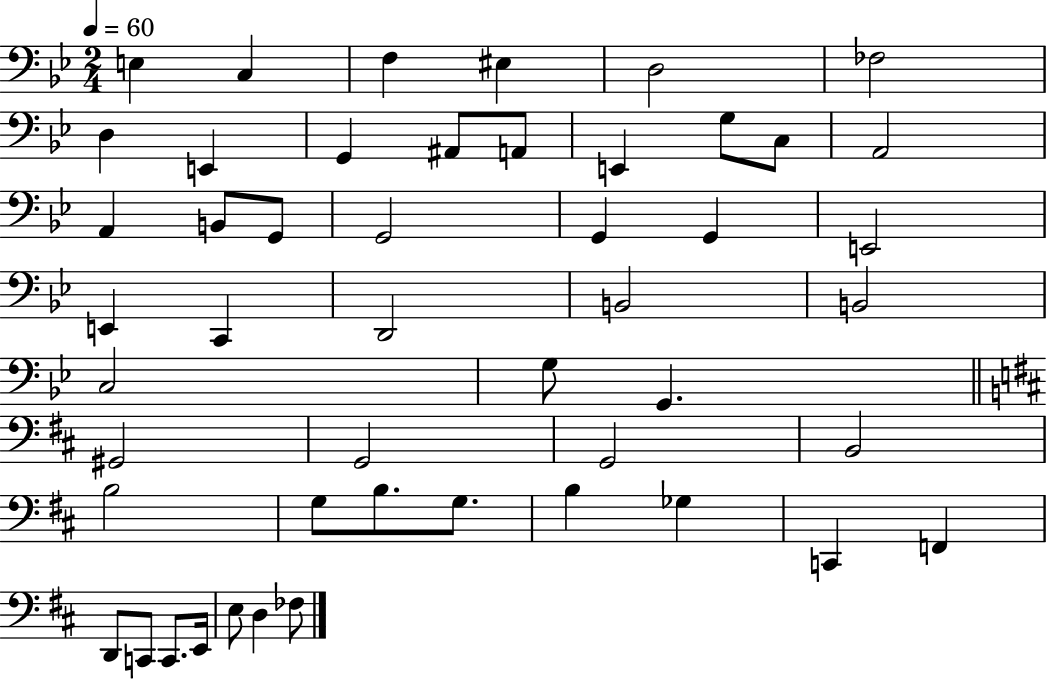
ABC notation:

X:1
T:
M:2/4
L:1/8
Q:1/4=60
K:Bb clef=bass
=E,2 C,2 | F,2 ^E,2 | D,4 | _F,4 |
D,2 =E,,2 | G,,2 ^A,, =A,, | =E,,2 G, C, | A,,4 |
A,,2 =B,, G,, | G,,4 | G,,2 G,,2 | =E,,4 |
=E,,2 C,,2 | D,,4 | =B,,4 | =B,,4 |
C,4 | G, G,,3 ||
K:Bm clef=bass
^G,,4 | G,,4 | G,,4 | B,,4 |
B,4 | G, B,3/2 G,3/2 | B,2 _G,2 | =C,,2 =F,,2 |
D,, =C,, =C,,3/2 E,,/2 | E, D,2 _F, |]